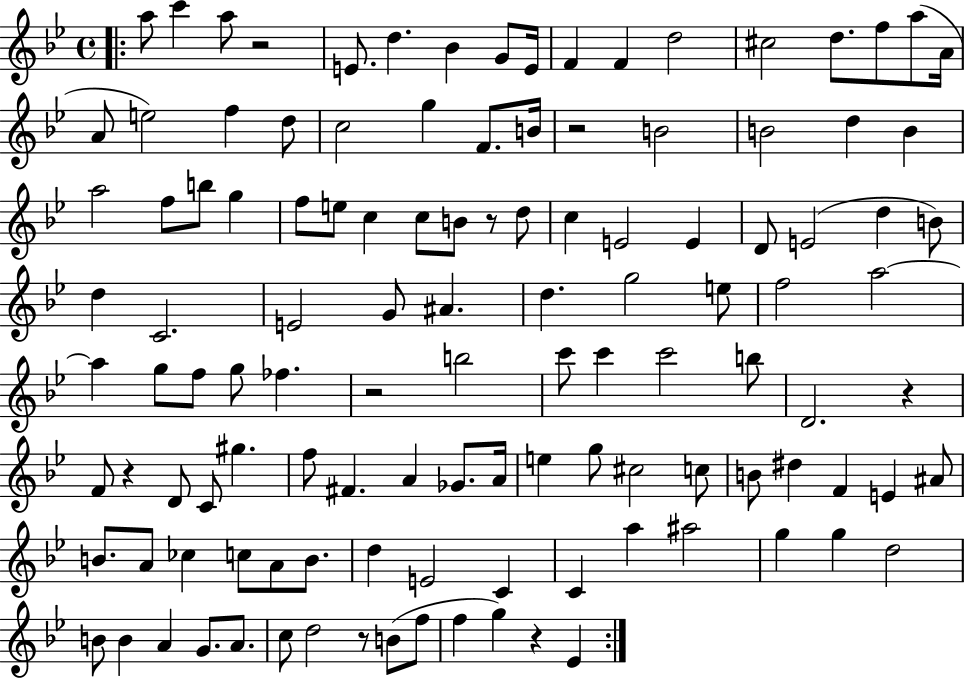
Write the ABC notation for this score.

X:1
T:
M:C
L:1/8
K:Bb
|: a c'2 a z4 | =E3/2 d3 B2 G =E/2 | F2 F2 d4 | ^c4 d3/2 f (a A/2 |
A =e4) f2 d | c4 g2 F3/2 =B/2 | z4 =B4 | =B4 d2 =B2 |
a4 f =b g2 | f =e c2 c =B z d | c2 =E4 =E2 | D (=E4 d2 =B) |
d2 C6 | =E4 G ^A3 | d3 g4 =e | f4 a4- |
a2 g f g _f3 | z4 =b4 | c' c'2 c'4 =b | D6 z2 |
F z2 D C ^g3 | f ^F3 A2 _G3/2 A/2 | =e2 g ^c4 =c | =B ^d2 F2 =E2 ^A |
=B3/2 A _c2 =c A =B3/2 | d2 =E4 C2 | C2 a2 ^a4 | g2 g2 d4 |
=B =B2 A2 G3/2 A3/2 | c d4 z (=B f | f2 g2) z2 E2 :|